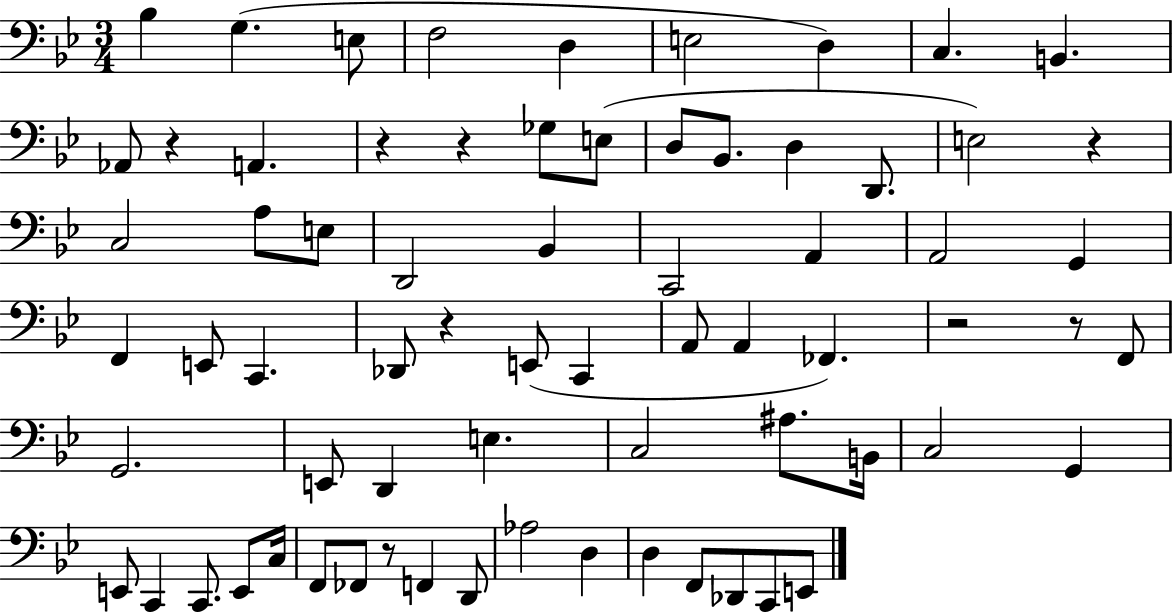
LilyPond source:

{
  \clef bass
  \numericTimeSignature
  \time 3/4
  \key bes \major
  bes4 g4.( e8 | f2 d4 | e2 d4) | c4. b,4. | \break aes,8 r4 a,4. | r4 r4 ges8 e8( | d8 bes,8. d4 d,8. | e2) r4 | \break c2 a8 e8 | d,2 bes,4 | c,2 a,4 | a,2 g,4 | \break f,4 e,8 c,4. | des,8 r4 e,8( c,4 | a,8 a,4 fes,4.) | r2 r8 f,8 | \break g,2. | e,8 d,4 e4. | c2 ais8. b,16 | c2 g,4 | \break e,8 c,4 c,8. e,8 c16 | f,8 fes,8 r8 f,4 d,8 | aes2 d4 | d4 f,8 des,8 c,8 e,8 | \break \bar "|."
}